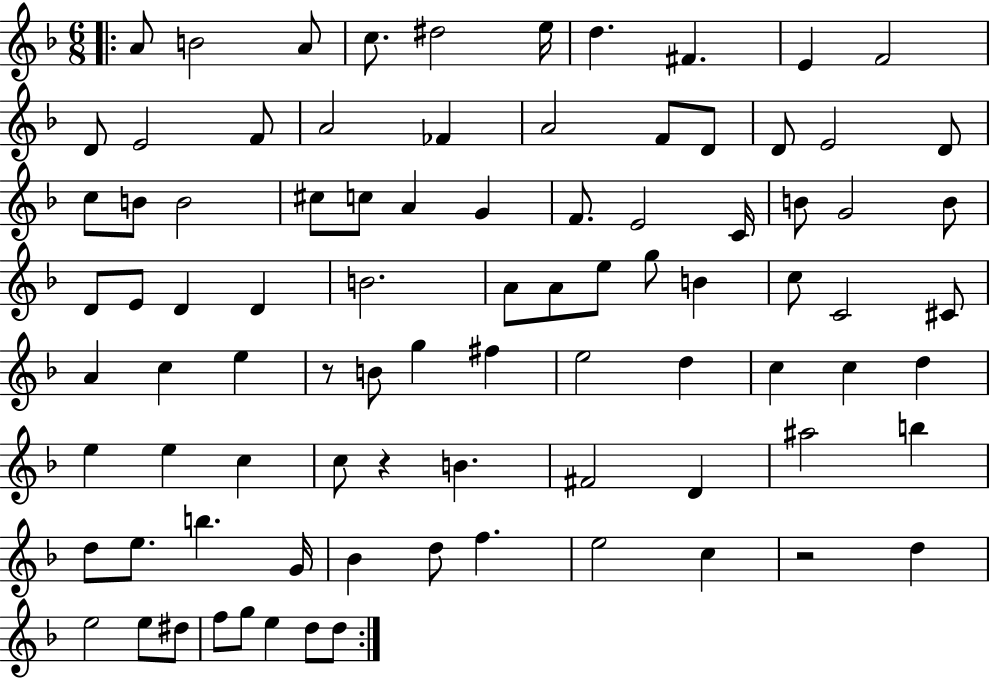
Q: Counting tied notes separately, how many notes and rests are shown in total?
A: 88